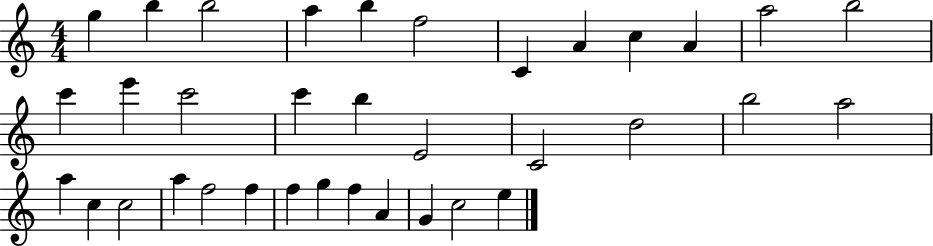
G5/q B5/q B5/h A5/q B5/q F5/h C4/q A4/q C5/q A4/q A5/h B5/h C6/q E6/q C6/h C6/q B5/q E4/h C4/h D5/h B5/h A5/h A5/q C5/q C5/h A5/q F5/h F5/q F5/q G5/q F5/q A4/q G4/q C5/h E5/q